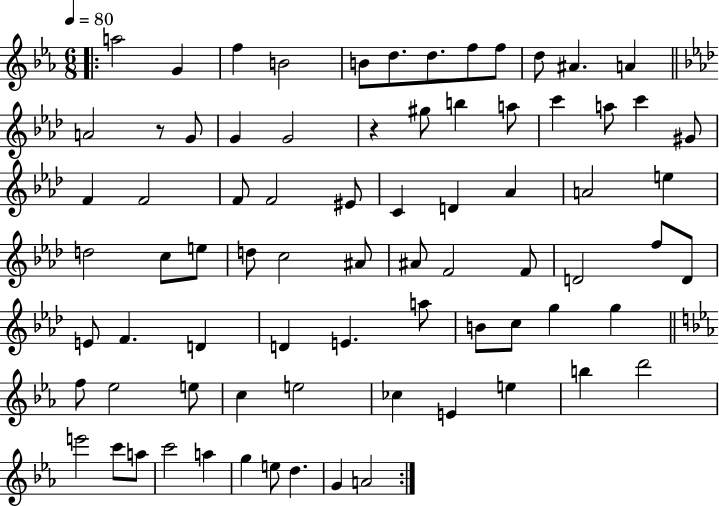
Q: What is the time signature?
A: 6/8